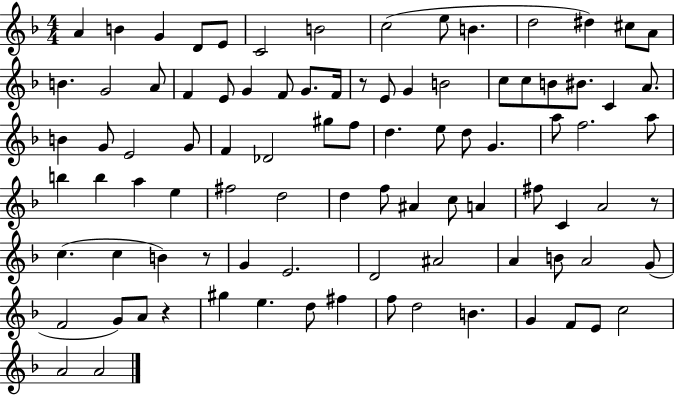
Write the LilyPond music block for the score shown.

{
  \clef treble
  \numericTimeSignature
  \time 4/4
  \key f \major
  a'4 b'4 g'4 d'8 e'8 | c'2 b'2 | c''2( e''8 b'4. | d''2 dis''4) cis''8 a'8 | \break b'4. g'2 a'8 | f'4 e'8 g'4 f'8 g'8. f'16 | r8 e'8 g'4 b'2 | c''8 c''8 b'8 bis'8. c'4 a'8. | \break b'4 g'8 e'2 g'8 | f'4 des'2 gis''8 f''8 | d''4. e''8 d''8 g'4. | a''8 f''2. a''8 | \break b''4 b''4 a''4 e''4 | fis''2 d''2 | d''4 f''8 ais'4 c''8 a'4 | fis''8 c'4 a'2 r8 | \break c''4.( c''4 b'4) r8 | g'4 e'2. | d'2 ais'2 | a'4 b'8 a'2 g'8( | \break f'2 g'8) a'8 r4 | gis''4 e''4. d''8 fis''4 | f''8 d''2 b'4. | g'4 f'8 e'8 c''2 | \break a'2 a'2 | \bar "|."
}